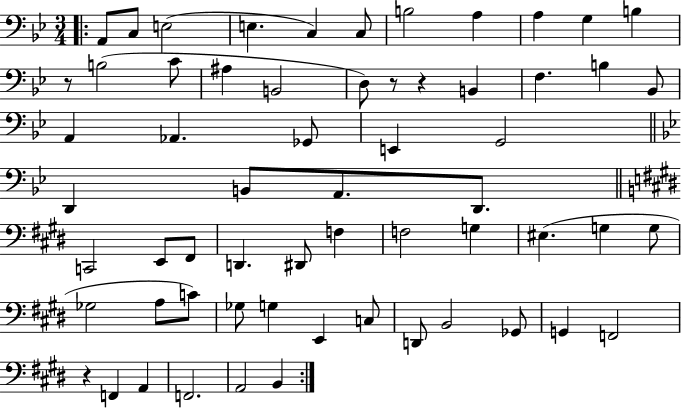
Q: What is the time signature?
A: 3/4